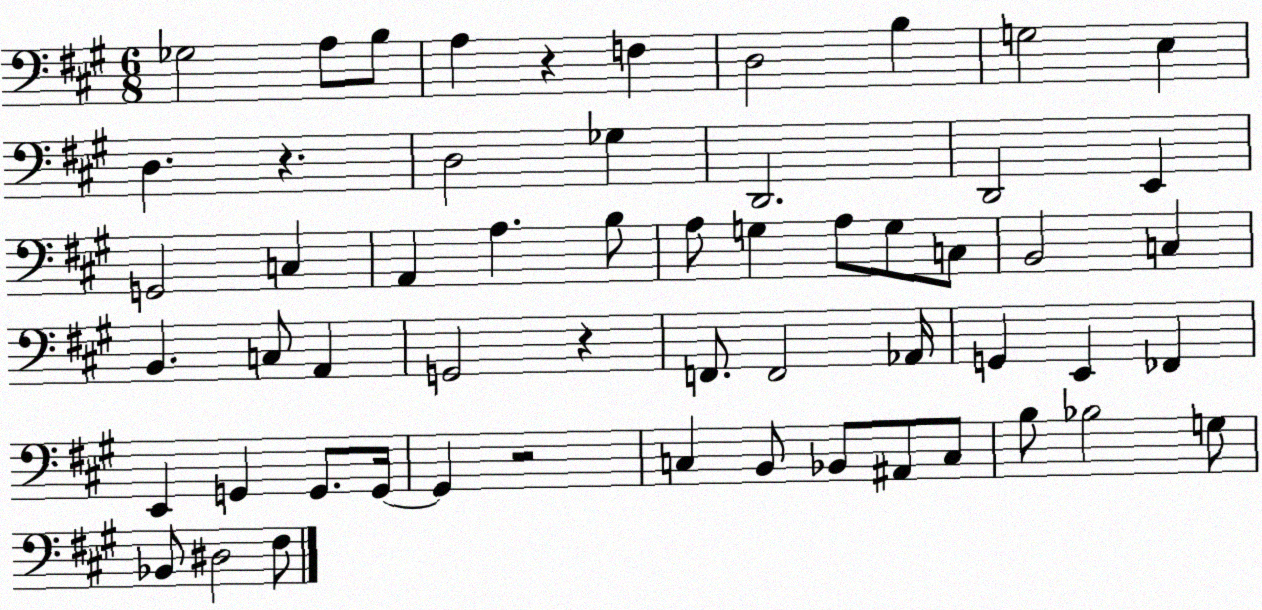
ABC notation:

X:1
T:
M:6/8
L:1/8
K:A clef=bass
_G,4 A, B, | A,2 z2 =F,2 | D,4 B,2 | =G,4 E,2 |
D,3 z3 | D,4 _G,2 | D,,6 | D,,4 E,,2 |
=G,,4 =C,2 | A,,2 A,3 B, | A, =G,2 A, =G, =C, | B,,4 =C,2 |
B,,3 =C, A,,2 | =G,,4 z2 | =F,,3/2 =F,,4 _A,,/2 | =G,,2 E,,2 _F,,2 |
E,,2 =G,,2 =G,,3/2 =G,,/2- | =G,,2 z4 | =C,2 B,, _B,, ^A,, =C, | B, _B,4 =G, |
_B,, ^D,4 F, |]